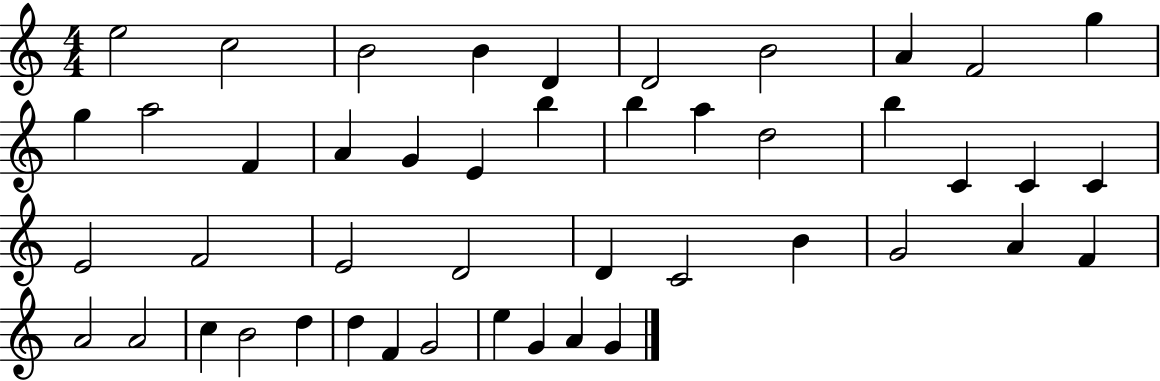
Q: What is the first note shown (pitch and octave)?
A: E5